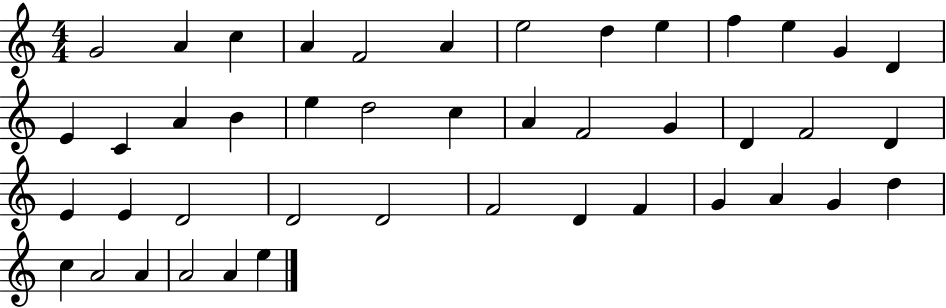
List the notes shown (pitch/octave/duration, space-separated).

G4/h A4/q C5/q A4/q F4/h A4/q E5/h D5/q E5/q F5/q E5/q G4/q D4/q E4/q C4/q A4/q B4/q E5/q D5/h C5/q A4/q F4/h G4/q D4/q F4/h D4/q E4/q E4/q D4/h D4/h D4/h F4/h D4/q F4/q G4/q A4/q G4/q D5/q C5/q A4/h A4/q A4/h A4/q E5/q